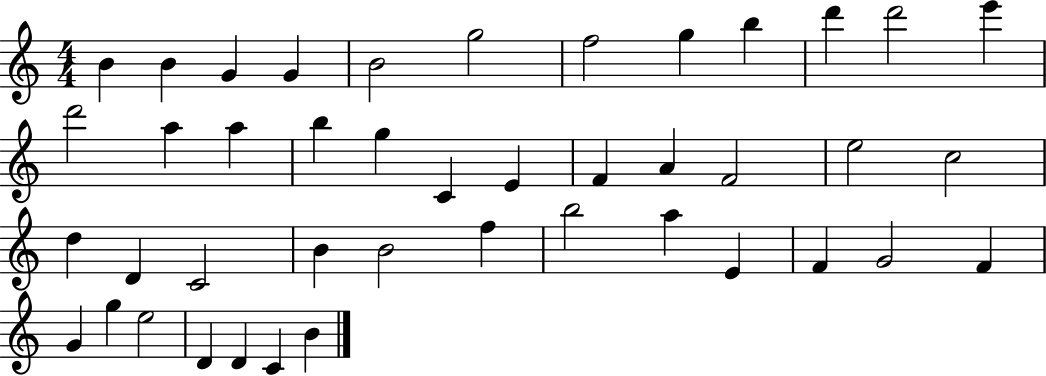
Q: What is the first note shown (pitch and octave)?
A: B4